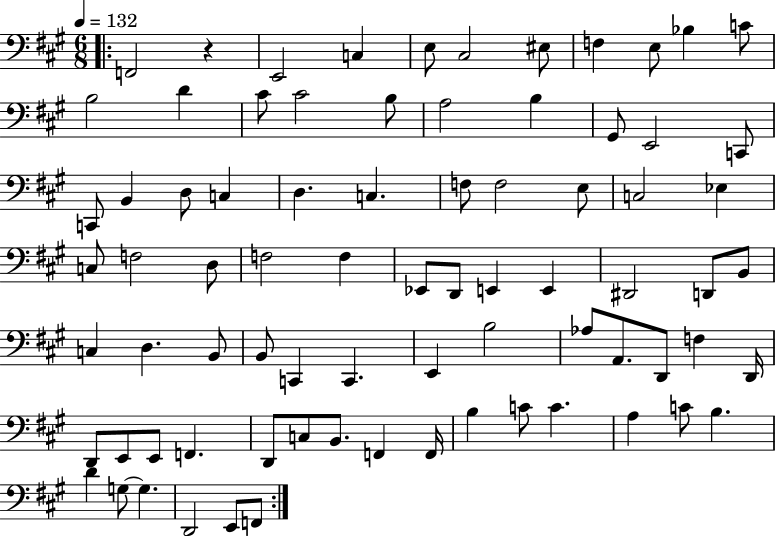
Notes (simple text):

F2/h R/q E2/h C3/q E3/e C#3/h E#3/e F3/q E3/e Bb3/q C4/e B3/h D4/q C#4/e C#4/h B3/e A3/h B3/q G#2/e E2/h C2/e C2/e B2/q D3/e C3/q D3/q. C3/q. F3/e F3/h E3/e C3/h Eb3/q C3/e F3/h D3/e F3/h F3/q Eb2/e D2/e E2/q E2/q D#2/h D2/e B2/e C3/q D3/q. B2/e B2/e C2/q C2/q. E2/q B3/h Ab3/e A2/e. D2/e F3/q D2/s D2/e E2/e E2/e F2/q. D2/e C3/e B2/e. F2/q F2/s B3/q C4/e C4/q. A3/q C4/e B3/q. D4/q G3/e G3/q. D2/h E2/e F2/e